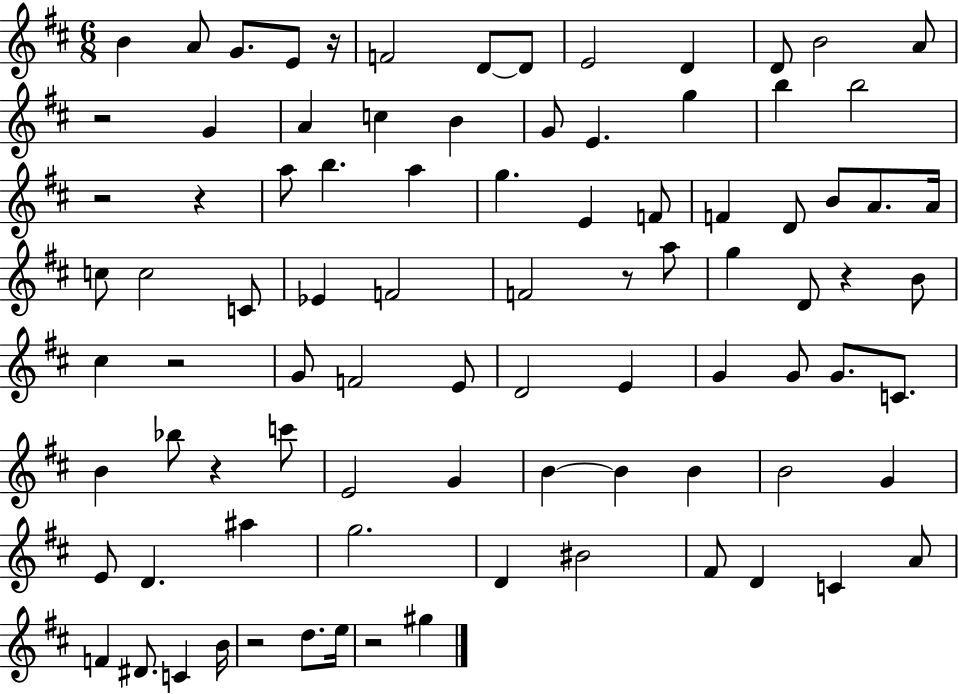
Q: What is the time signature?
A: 6/8